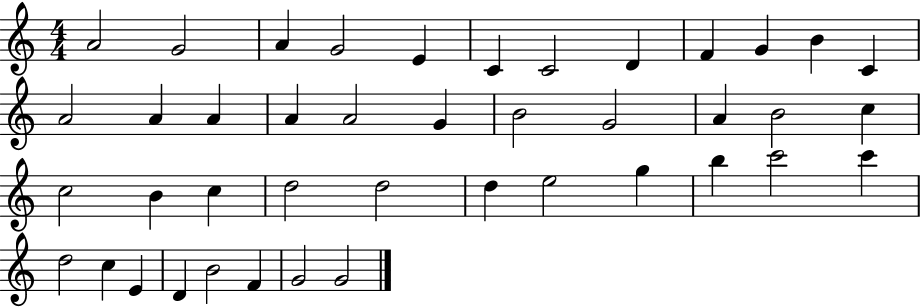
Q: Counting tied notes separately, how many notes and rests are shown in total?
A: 42